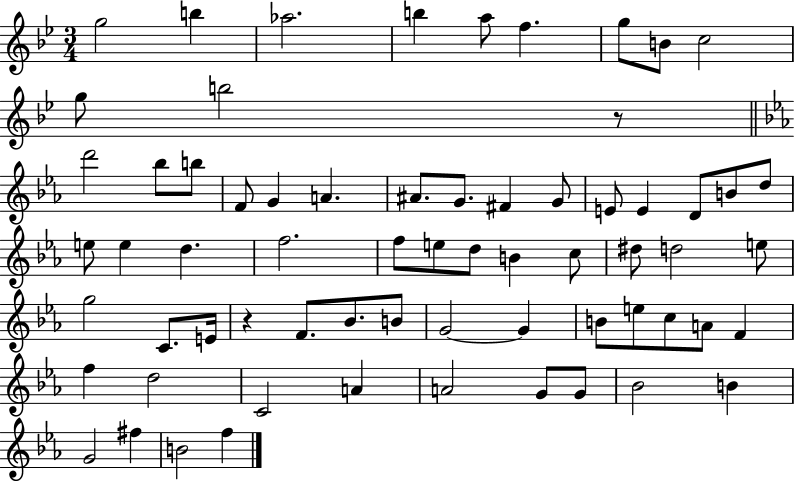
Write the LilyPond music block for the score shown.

{
  \clef treble
  \numericTimeSignature
  \time 3/4
  \key bes \major
  g''2 b''4 | aes''2. | b''4 a''8 f''4. | g''8 b'8 c''2 | \break g''8 b''2 r8 | \bar "||" \break \key c \minor d'''2 bes''8 b''8 | f'8 g'4 a'4. | ais'8. g'8. fis'4 g'8 | e'8 e'4 d'8 b'8 d''8 | \break e''8 e''4 d''4. | f''2. | f''8 e''8 d''8 b'4 c''8 | dis''8 d''2 e''8 | \break g''2 c'8. e'16 | r4 f'8. bes'8. b'8 | g'2~ g'4 | b'8 e''8 c''8 a'8 f'4 | \break f''4 d''2 | c'2 a'4 | a'2 g'8 g'8 | bes'2 b'4 | \break g'2 fis''4 | b'2 f''4 | \bar "|."
}